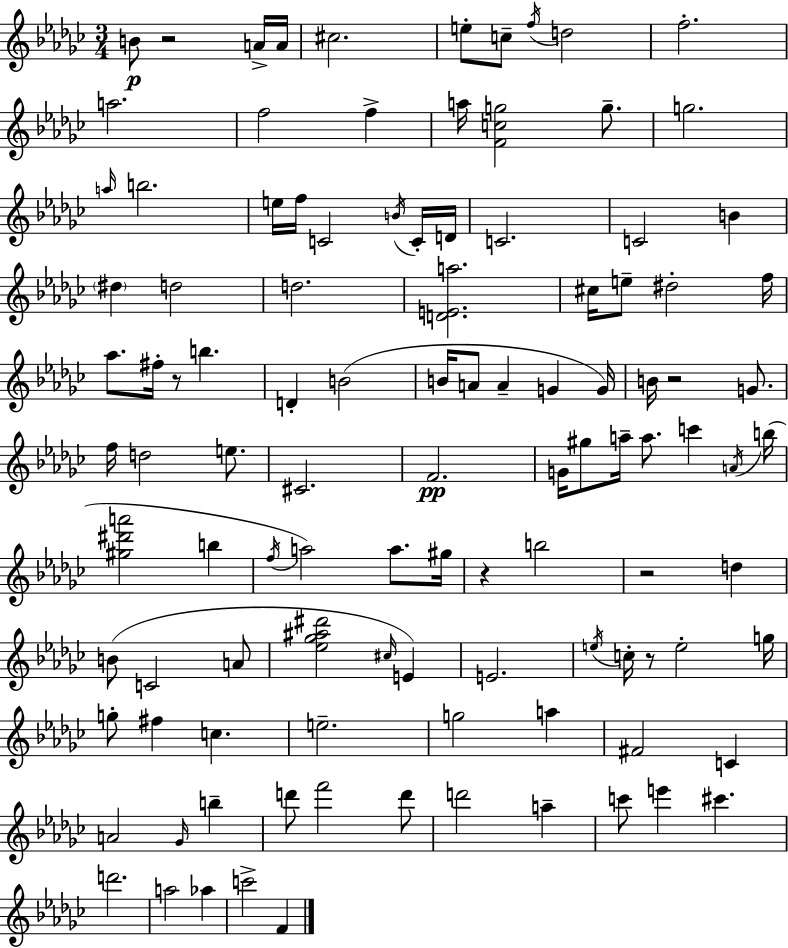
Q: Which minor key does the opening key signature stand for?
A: Eb minor